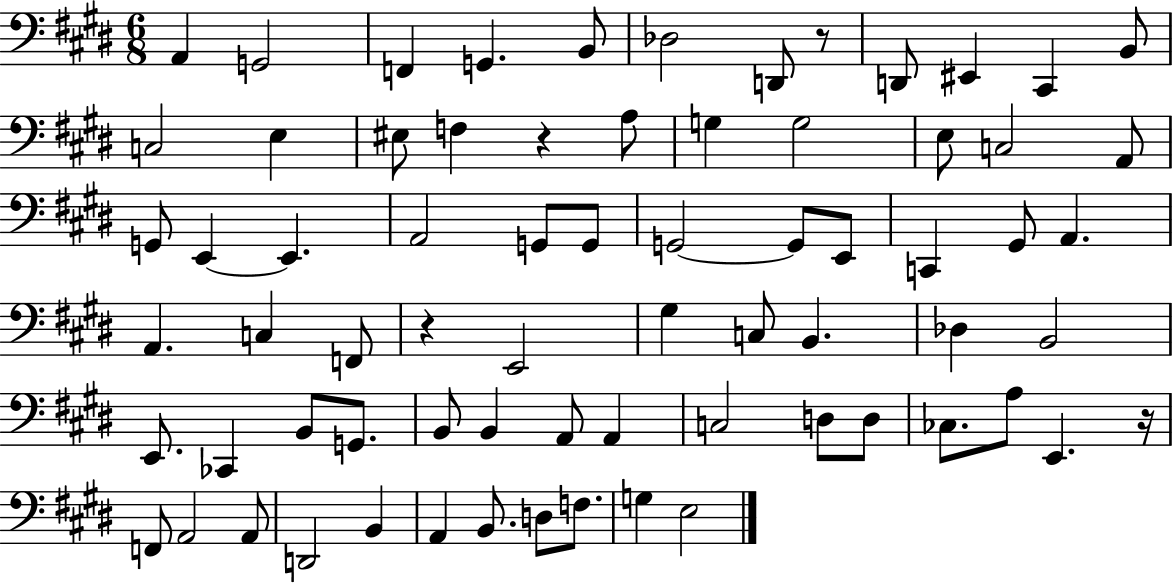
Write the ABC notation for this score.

X:1
T:
M:6/8
L:1/8
K:E clef=bass
A,,2 =G,,4 | =F,,2 =G,,3 B,, | _D,4 =D,, z | =D,, ^E,,2 C,,2 B,, |
=C,4 E,2 | ^E, =F,2 z2 A, | =G,2 =G,4 | E, =C,4 A,, |
=G,, E,,2- E,,3 | A,,4 =G,, =G,, | =G,,4- =G,, E,, | =C,,2 G,, A,,3 |
A,,3 =C,2 =F,, | z2 E,,4 | G,2 =C, B,,3 | _D,2 B,,4 |
E,,3/2 _C,,2 B,, =G,,3/2 | B,, B,,2 A,, A,,2 | =C,4 =D, =D, | _C,3/2 A, E,,3 z/2 |
=F,, A,,4 A,, | =D,,4 B,,2 | A,,2 B,,3/2 =D, =F,3/2 | =G,2 E,4 |]